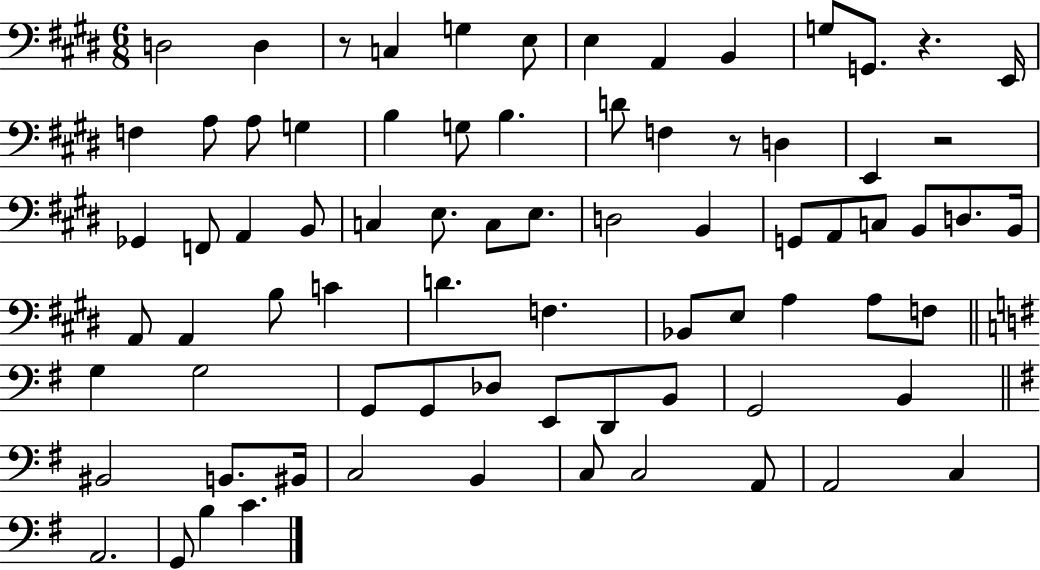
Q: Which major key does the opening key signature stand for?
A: E major